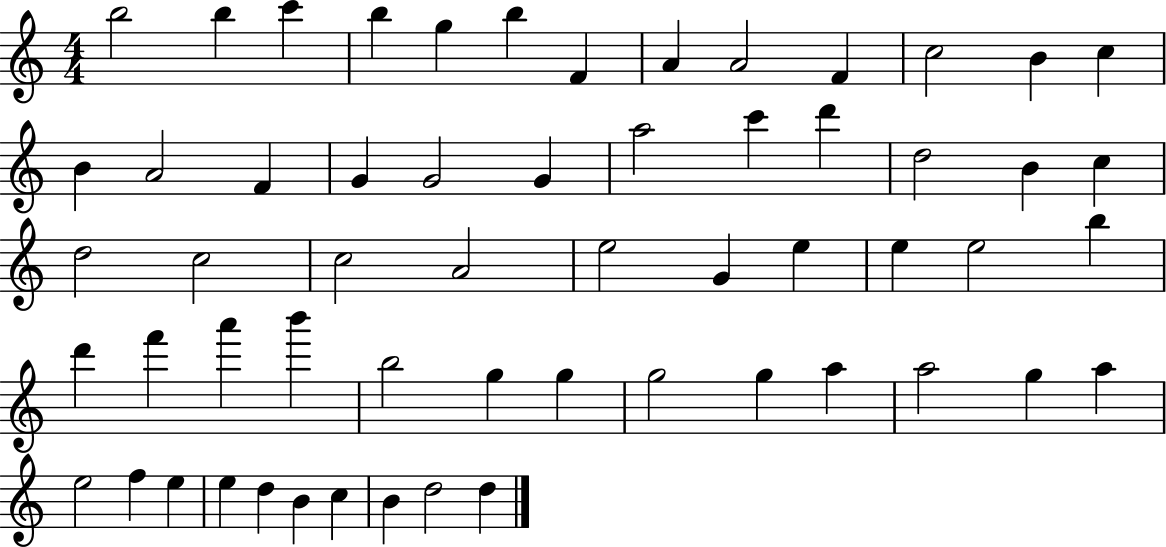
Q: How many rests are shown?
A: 0